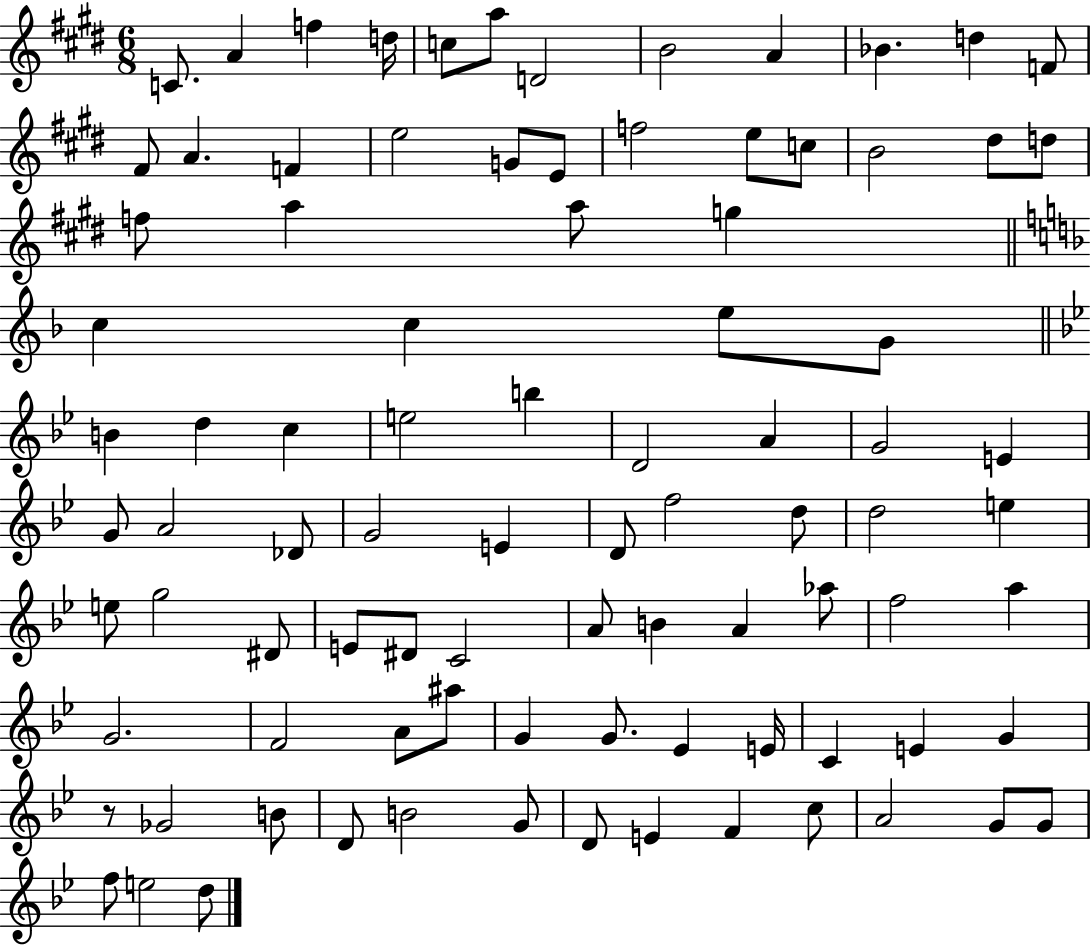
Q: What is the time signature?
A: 6/8